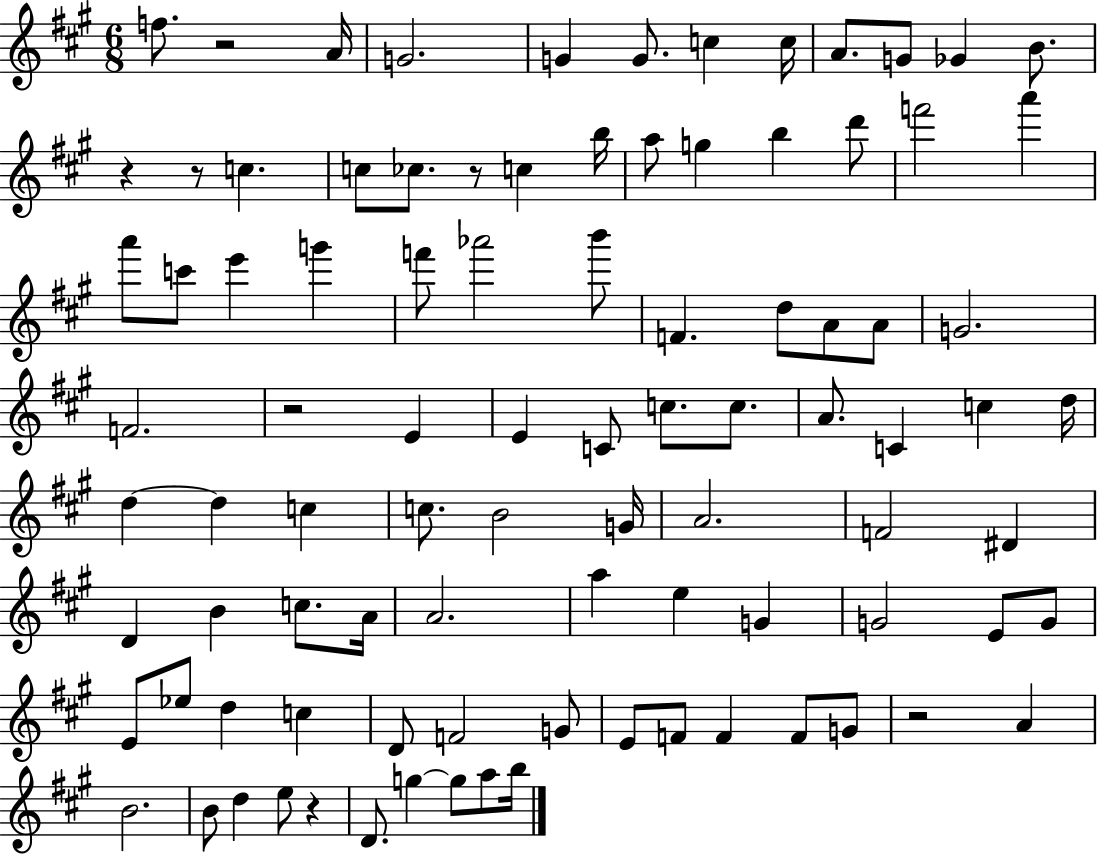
X:1
T:
M:6/8
L:1/8
K:A
=f3/2 z4 A/2 | =G6 | =G2 =G3/2 =c2 =c/2 | A3/2 =G _G2 B3/2 |
z2 z =c3 | =c _c3/2 z =c2 b/2 | a =g2 b2 d' | =f'4 a'2 |
a' =c' e'2 =g'2 | =f' _a'4 b' | =F3 d A A | =G6 |
=F6 | z4 E2 | E2 =C =c3/2 =c3/2 | A3/2 =C2 =c2 d/2 |
d2- d2 =c2 | =c3/2 B4 =G/2 | A6 | =F4 ^D2 |
D2 B2 =c3/2 A/2 | A6 | a2 e2 =G2 | =G4 E =G |
E _e d2 =c2 | D =F4 =G | E =F =F2 =F =G | z4 A2 |
B6 | B d2 e z2 | D3/2 =g2- =g a b/2 |]